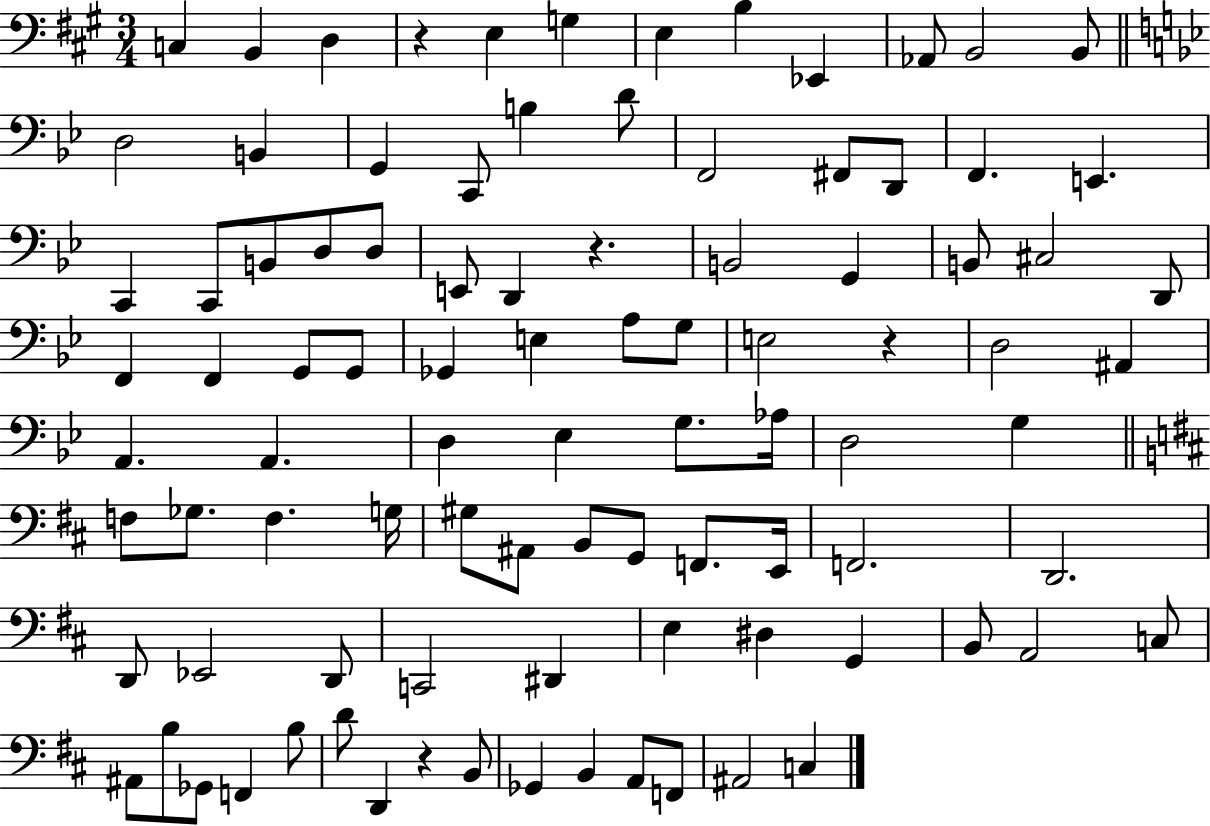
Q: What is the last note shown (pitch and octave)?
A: C3